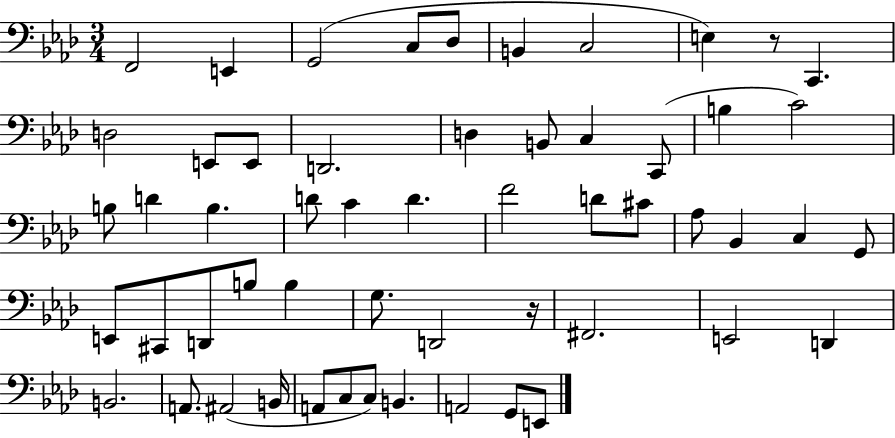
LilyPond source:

{
  \clef bass
  \numericTimeSignature
  \time 3/4
  \key aes \major
  f,2 e,4 | g,2( c8 des8 | b,4 c2 | e4) r8 c,4. | \break d2 e,8 e,8 | d,2. | d4 b,8 c4 c,8( | b4 c'2) | \break b8 d'4 b4. | d'8 c'4 d'4. | f'2 d'8 cis'8 | aes8 bes,4 c4 g,8 | \break e,8 cis,8 d,8 b8 b4 | g8. d,2 r16 | fis,2. | e,2 d,4 | \break b,2. | a,8. ais,2( b,16 | a,8 c8 c8) b,4. | a,2 g,8 e,8 | \break \bar "|."
}